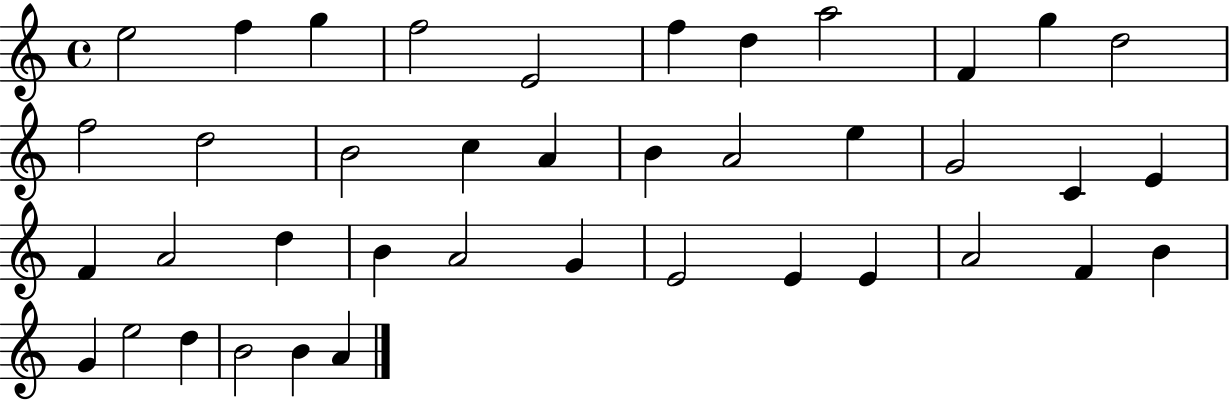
{
  \clef treble
  \time 4/4
  \defaultTimeSignature
  \key c \major
  e''2 f''4 g''4 | f''2 e'2 | f''4 d''4 a''2 | f'4 g''4 d''2 | \break f''2 d''2 | b'2 c''4 a'4 | b'4 a'2 e''4 | g'2 c'4 e'4 | \break f'4 a'2 d''4 | b'4 a'2 g'4 | e'2 e'4 e'4 | a'2 f'4 b'4 | \break g'4 e''2 d''4 | b'2 b'4 a'4 | \bar "|."
}